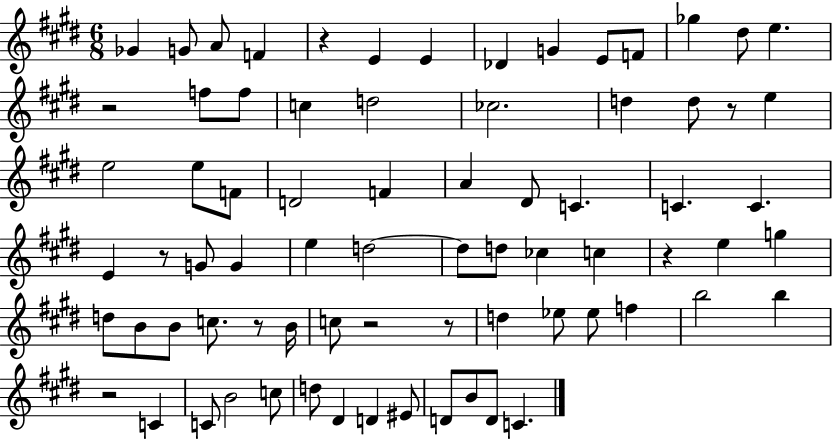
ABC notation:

X:1
T:
M:6/8
L:1/8
K:E
_G2 =G A =F2 | z2 E2 E2 | _D2 =G2 E =F | _g2 d e3 |
z4 =f =f | =c2 =d4 | _c6 | =d2 =d z e2 |
e4 e =F | =D4 =F2 | A2 D =C3 | =C3 =C3 |
E2 z =G =G2 | e2 =d4- | =d =d _c2 =c2 | z2 e2 =g2 |
=d B B =c3/2 z B/2 | =c z4 z | =d2 _e _e =f2 | b4 b2 |
z4 =C2 | =C B4 =c | =d ^D2 =D2 ^E | =D B =D =C3 |]